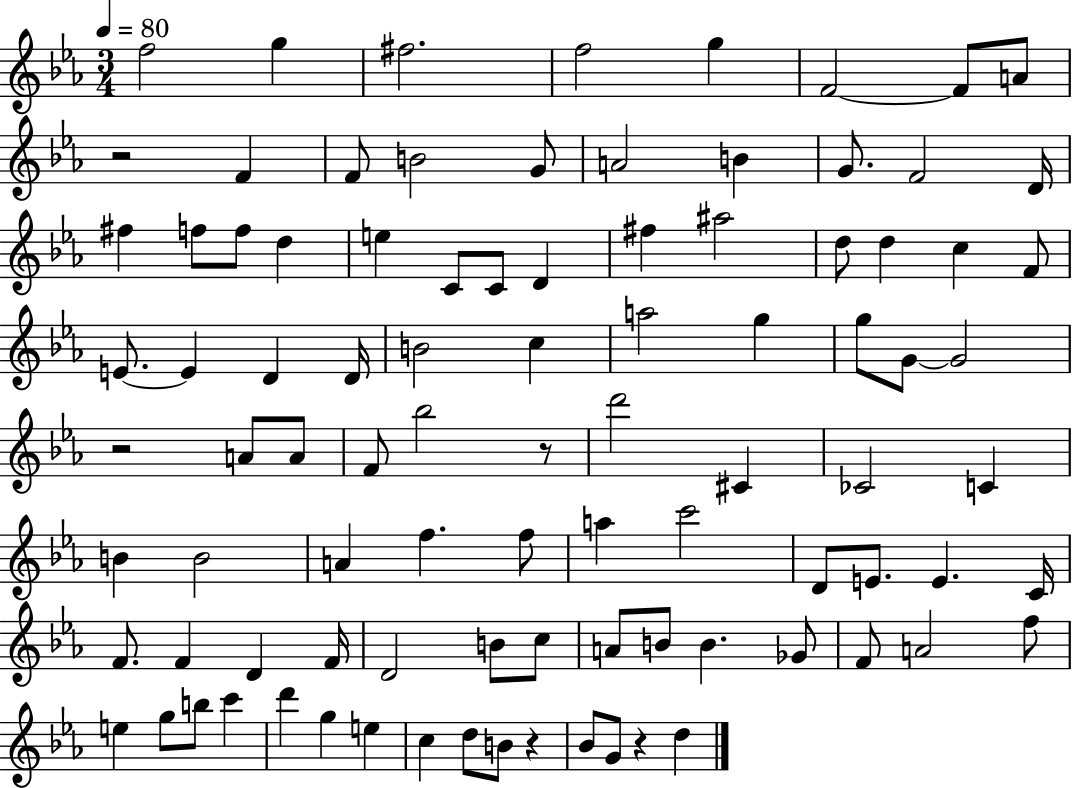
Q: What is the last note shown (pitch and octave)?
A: D5